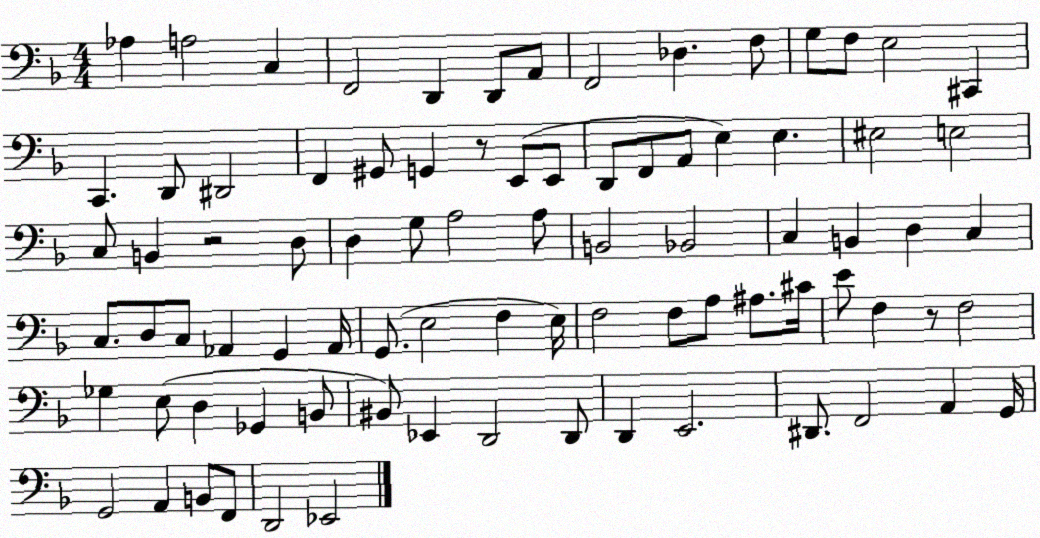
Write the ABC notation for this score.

X:1
T:
M:4/4
L:1/8
K:F clef=bass
_A,2 =A,4 C,2 | F,,4 D,,2 D,, A,, | F,,4 _D,3 F, | G, F, E,4 ^C,,2 |
C,,3 D,, ^D,,4 | F,,2 ^G,, =G,,2 z (E,, E,, | D,, F,, A,, E,2) E,3 | ^E,4 =E,4 |
C, =B,,2 z4 D, | D,2 G, A,4 A, | =B,,4 _B,,4 | C,2 =B,,2 D,2 C,2 |
C,3/2 D, C, _A,,2 G,,2 _A,,/2 | (G,,3/2 E,4 F,2 E,/2) | F,4 F, A, ^A,3/2 ^C/2 | E F,2 z F,4 |
_G,2 (E, D,2 _G,,2 =B,, | ^B,,) _E,,2 D,,4 D,, | D,,2 E,,6 | ^D,,3/2 F,,4 A,,2 G,,/2 |
G,,4 A,,2 =B,, F,, | D,,4 _E,,4 |]